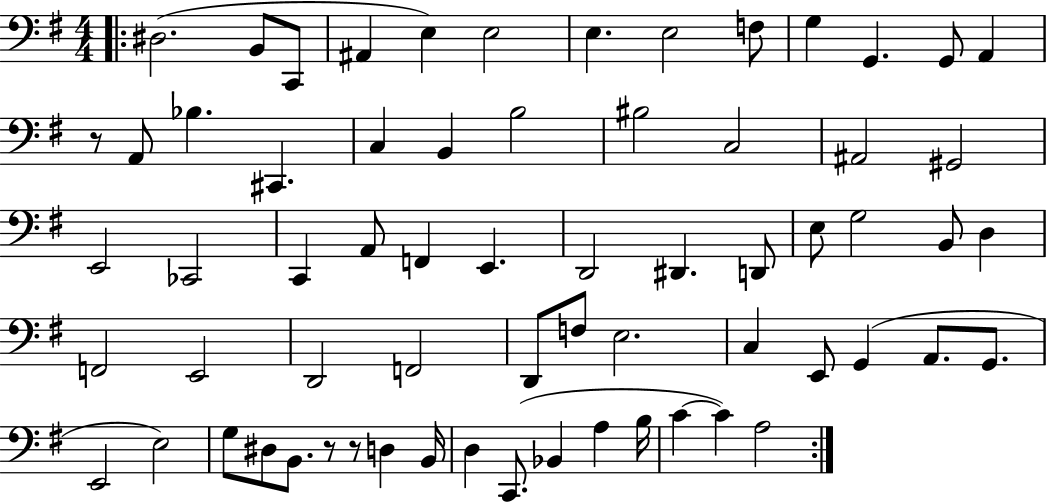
{
  \clef bass
  \numericTimeSignature
  \time 4/4
  \key g \major
  \repeat volta 2 { \bar ".|:" dis2.( b,8 c,8 | ais,4 e4) e2 | e4. e2 f8 | g4 g,4. g,8 a,4 | \break r8 a,8 bes4. cis,4. | c4 b,4 b2 | bis2 c2 | ais,2 gis,2 | \break e,2 ces,2 | c,4 a,8 f,4 e,4. | d,2 dis,4. d,8 | e8 g2 b,8 d4 | \break f,2 e,2 | d,2 f,2 | d,8 f8 e2. | c4 e,8 g,4( a,8. g,8. | \break e,2 e2) | g8 dis8 b,8. r8 r8 d4 b,16 | d4 c,8.( bes,4 a4 b16 | c'4~ c'4) a2 | \break }
}